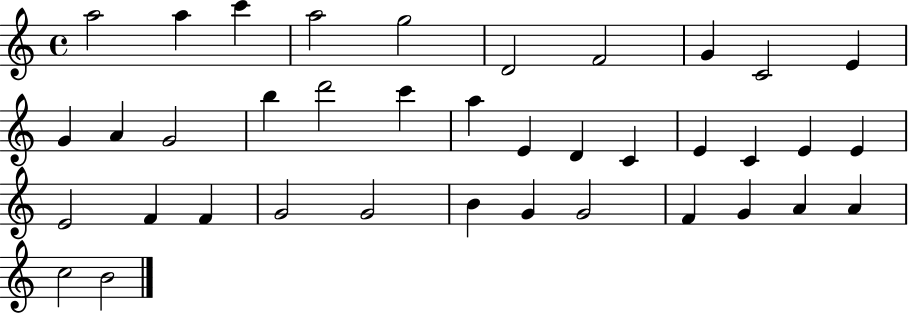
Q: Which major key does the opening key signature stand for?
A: C major